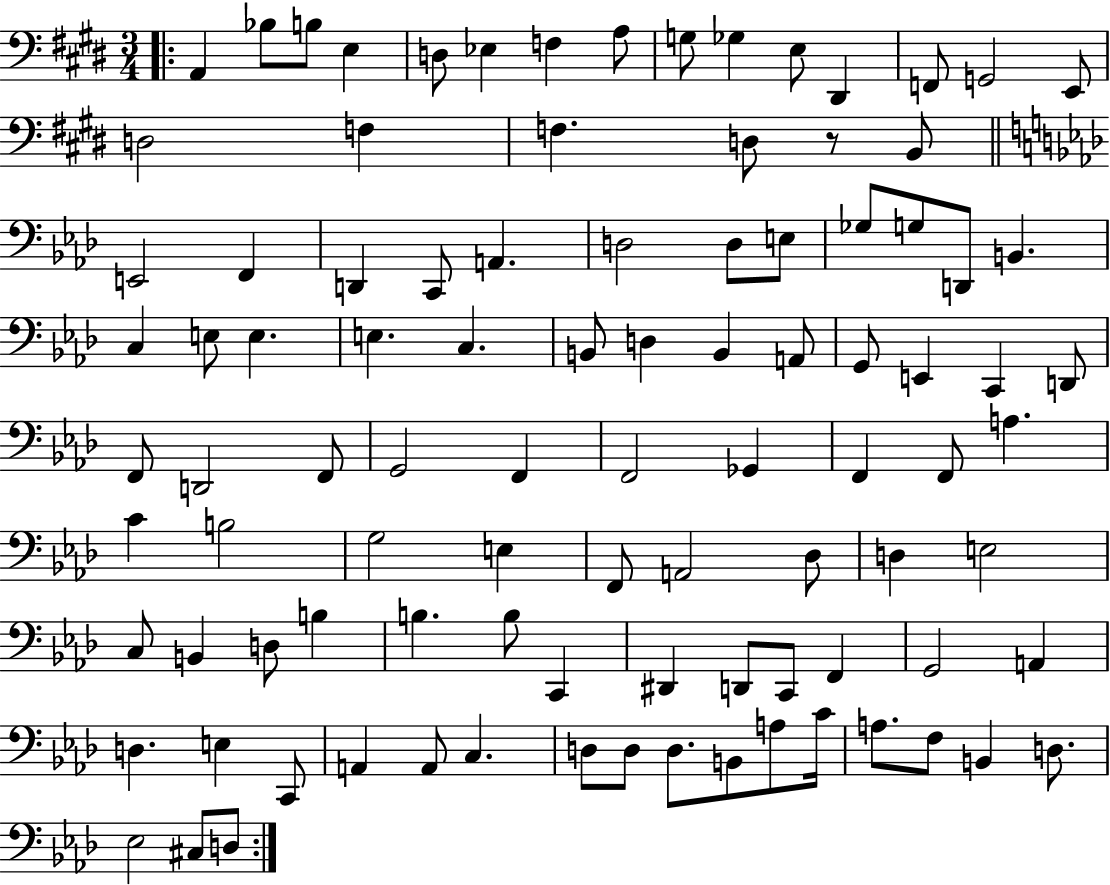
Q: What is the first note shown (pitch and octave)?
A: A2